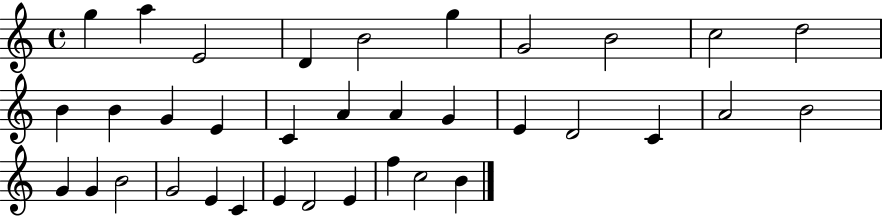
G5/q A5/q E4/h D4/q B4/h G5/q G4/h B4/h C5/h D5/h B4/q B4/q G4/q E4/q C4/q A4/q A4/q G4/q E4/q D4/h C4/q A4/h B4/h G4/q G4/q B4/h G4/h E4/q C4/q E4/q D4/h E4/q F5/q C5/h B4/q